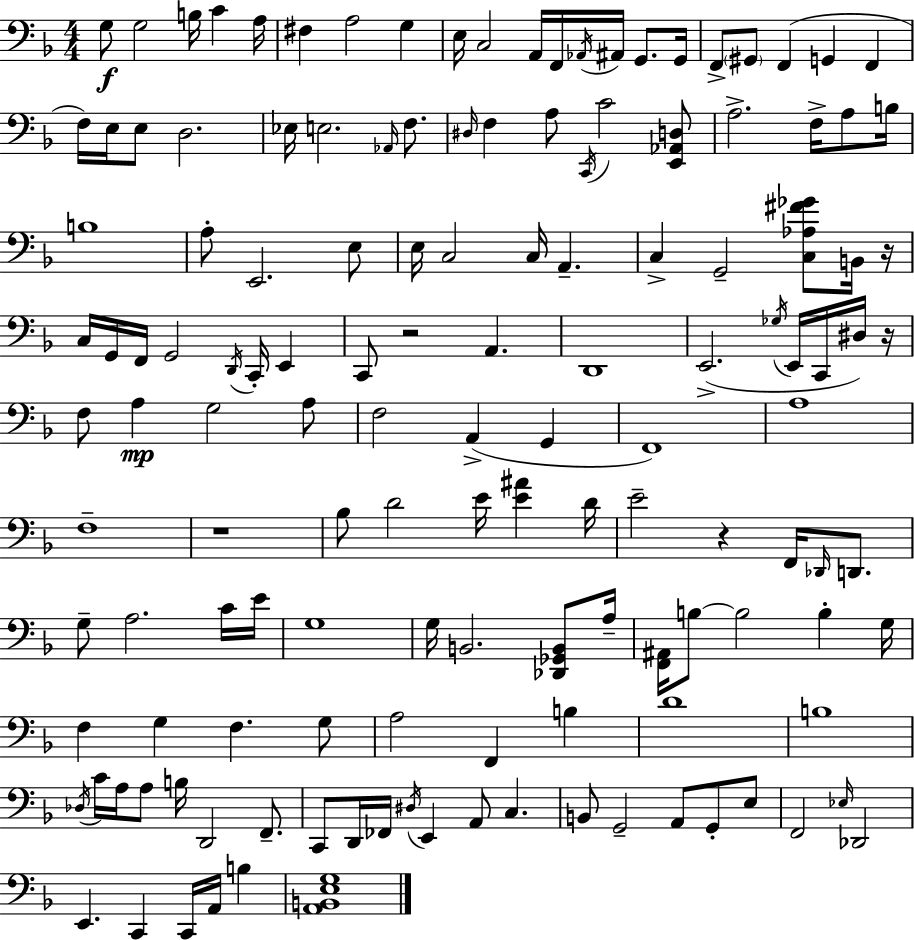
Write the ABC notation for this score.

X:1
T:
M:4/4
L:1/8
K:F clef=bass
!f!G, G,4 =B,/2 C2 A,/2 | ^F,2 A,4 G,2 | E,/2 C,4 A,,/2 F,,/2 {/_A,,/2} ^A,,/2 G,,3/2 G,,/2 | !accent!F,, ^G,, (F,,2 =G,,2 F,,2 |
F,/2) E,/2 E, D,6 | _E,/2 =E,6 {_A,,/2} F,3/2 | {^D,/2} F,2 A, {/C,,/2} C4 [E,,_A,,=D,] | !accent!A,6 !accent!F,/2 A, =B,/2 |
=B,8 | .A, E,,6 E, | E,/2 C,4 C,/2 !tenuto!A,,3 | !accent!C,2 !tenuto!G,,4 [C,_A,^F_G] =B,,/2 z/2 |
C,/2 G,,/2 F,,/2 G,,4 {/D,,/2} .C,,/2 E,,2 | C,, z4 A,,3 | D,,8 | (!accent!E,,6 {/_G,/2} E,,/2 C,,/2 ^D,/2) z/2 |
F, !mp!A,2 G,4 A, | F,4 (!accent!A,,2 G,,2 | F,,8) | A,8 |
!tenuto!F,8 | z8 | B, D4 E/2 [E^A]2 D/2 | !tenuto!E4 z2 F,,/2 {_D,,/2} =D,,3/2 |
!tenuto!G, A,6 C/2 E/2 | G,8 | G,/2 =B,,6 [_D,,_G,,=B,,] !tenuto!A,/2 | [F,,^A,,]/2 =B,- =B,4 .=B,2 G,/2 |
F,2 G,2 F,3 G, | A,4 F,,2 =B,2 | D8 | =B,8 |
{/_D,/2} C/2 A,/2 A, =B,/2 =D,,4 !tenuto!F,,3/2 | C,, D,,/2 _F,,/2 {/^D,/2} E,,2 A,, C,3 | =B,, !tenuto!G,,4 A,, .G,, E, | F,,4 {_E,/2} _D,,4 |
E,,3 C,,2 C,,/2 A,,/2 =B,2 | [A,,=B,,E,G,]8 |]